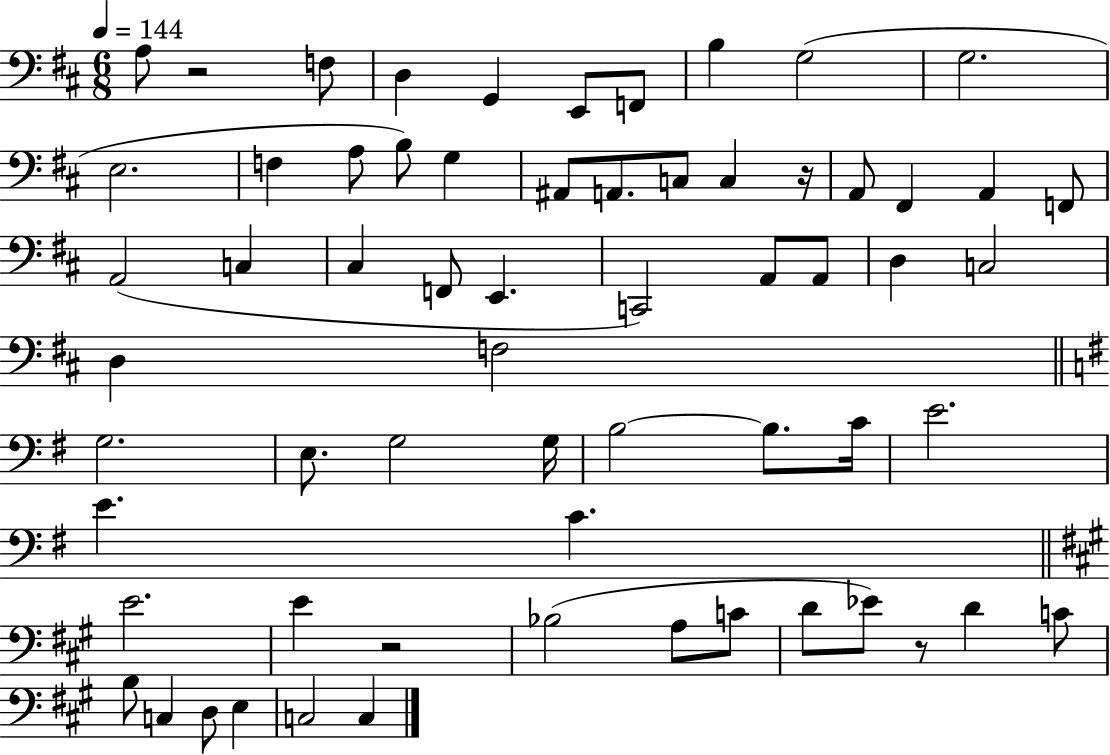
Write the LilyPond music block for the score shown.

{
  \clef bass
  \numericTimeSignature
  \time 6/8
  \key d \major
  \tempo 4 = 144
  a8 r2 f8 | d4 g,4 e,8 f,8 | b4 g2( | g2. | \break e2. | f4 a8 b8) g4 | ais,8 a,8. c8 c4 r16 | a,8 fis,4 a,4 f,8 | \break a,2( c4 | cis4 f,8 e,4. | c,2) a,8 a,8 | d4 c2 | \break d4 f2 | \bar "||" \break \key g \major g2. | e8. g2 g16 | b2~ b8. c'16 | e'2. | \break e'4. c'4. | \bar "||" \break \key a \major e'2. | e'4 r2 | bes2( a8 c'8 | d'8 ees'8) r8 d'4 c'8 | \break b8 c4 d8 e4 | c2 c4 | \bar "|."
}